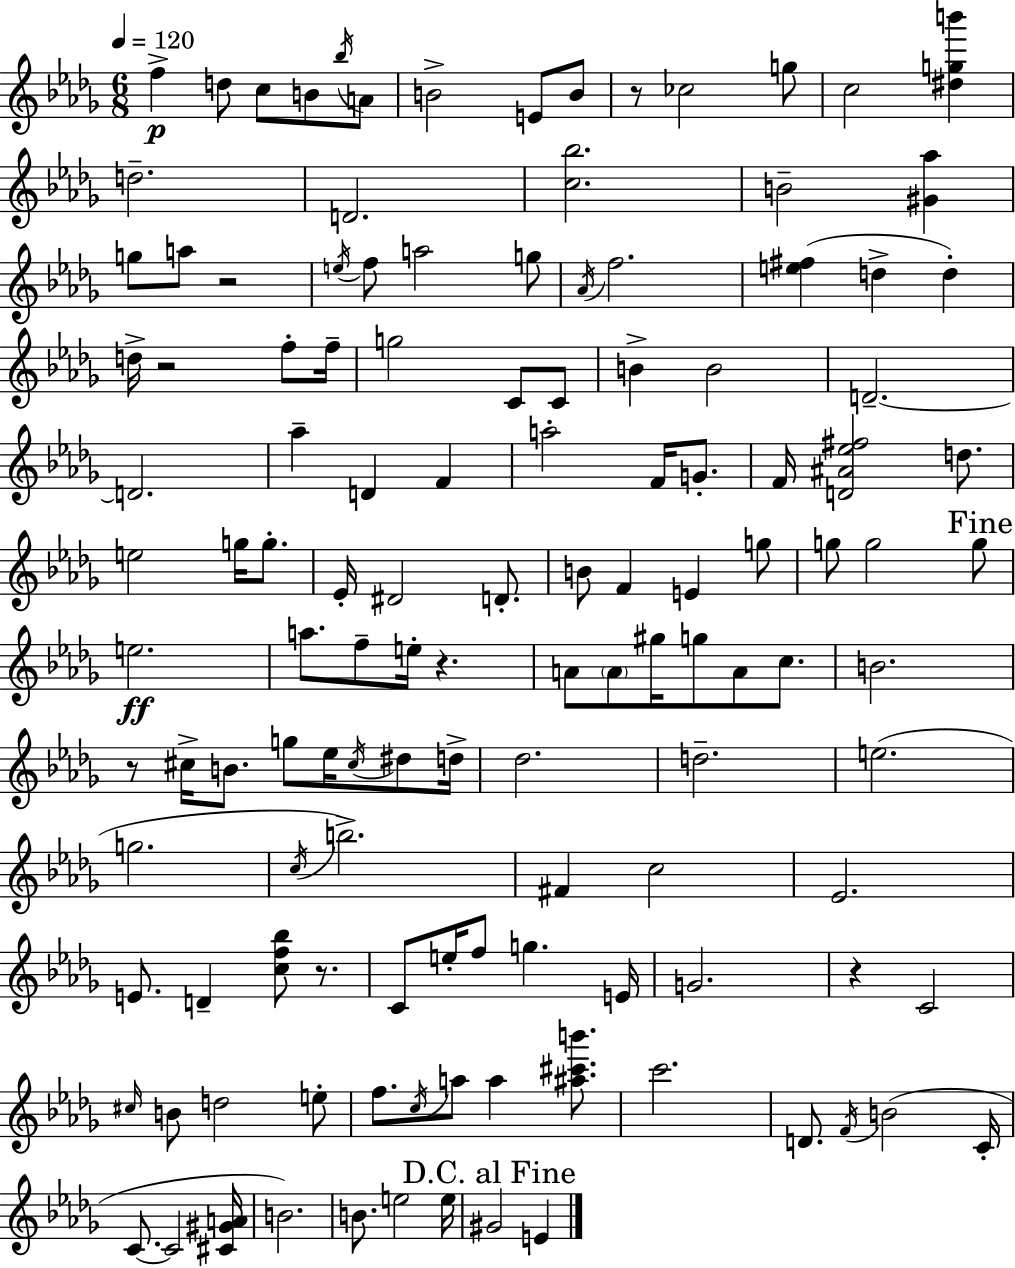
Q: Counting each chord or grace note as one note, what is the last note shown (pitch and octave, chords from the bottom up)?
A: E4